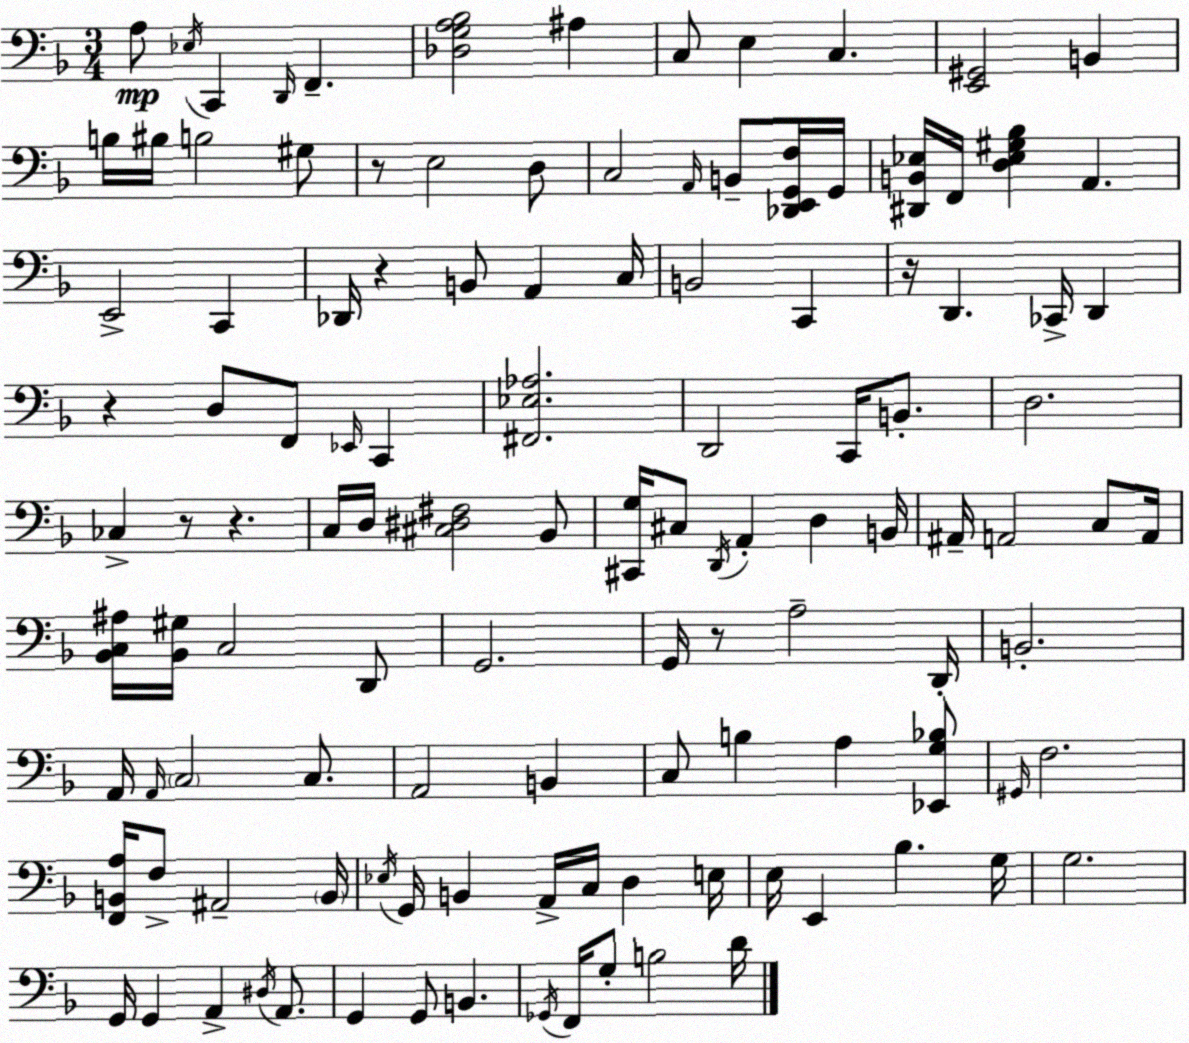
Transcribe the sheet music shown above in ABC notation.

X:1
T:
M:3/4
L:1/8
K:F clef=bass
!mp!A, {/_E,/2} C,,2 {D,,/2} !tenuto!F,,3 | [_D,G,A,B,]4 ^A,2 | C, E,2 C,3 | [E,,^G,,]4 =B,,2 |
=B,/2 ^B,/2 =B,4 ^G, | z E,4 D, | C,4 {A,,/2} !tenuto!=B,, [_D,,E,,G,,F,]/2 G,,/2 | [^D,,=B,,_E,]/2 F,,/2 [=D,_E,^G,_B,]2 A,,3 |
!accent!E,,4 C,,2 | _D,,/2 z2 =B,, A,,2 C,/2 | =B,,4 C,,2 | z/2 D,,3 !accent!_C,,/2 D,,2 |
z2 D, F,, {_E,,/2} C,,2 | [^F,,_E,_A,]6 | D,,4 C,,/2 .=B,,3/2 | D,6 |
!accent!_C,2 z z3 | C,/2 D,/2 [^C,^D,^F,]4 B,, | [^C,,G,]/2 ^C, {/D,,/2} .A,,2 D,2 =B,,/2 | !tenuto!^A,,/2 =A,,4 C, =A,,/2 |
[B,,C,^A,]/2 [B,,^G,]/2 C,4 D,, | G,,6 | G,,/2 z !tenuto!A,4 .D,,/2 | .=B,,6 |
A,,/2 {A,,/2} C,4 C,3/2 | A,,4 =B,,2 | C, =B,2 A,2 [_E,,G,_B,] | {^G,,/2} F,6 |
[F,,=B,,A,]/2 !accent!F, !tenuto!^A,,4 =B,,/2 | {/_E,/2} G,,/2 =B,,2 !accent!A,,/2 C,/2 D,2 =E,/2 | E,/2 E,,2 B,3 G,/2 | G,6 |
G,,/2 G,,2 !accent!A,,2 {/^D,/2} A,,3/2 | G,,2 G,, =B,,3 | {/_G,,/2} F,,/2 .=G, =B,4 D/2 |]